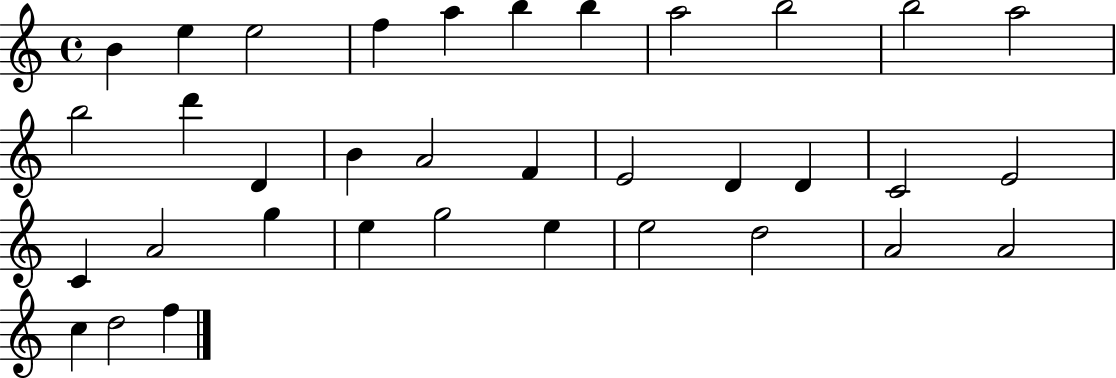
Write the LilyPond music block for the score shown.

{
  \clef treble
  \time 4/4
  \defaultTimeSignature
  \key c \major
  b'4 e''4 e''2 | f''4 a''4 b''4 b''4 | a''2 b''2 | b''2 a''2 | \break b''2 d'''4 d'4 | b'4 a'2 f'4 | e'2 d'4 d'4 | c'2 e'2 | \break c'4 a'2 g''4 | e''4 g''2 e''4 | e''2 d''2 | a'2 a'2 | \break c''4 d''2 f''4 | \bar "|."
}